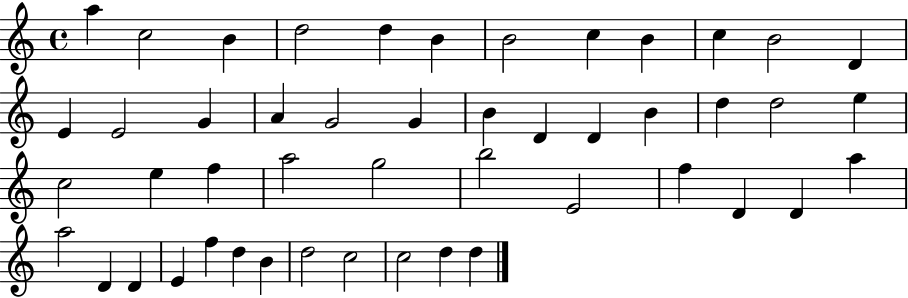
{
  \clef treble
  \time 4/4
  \defaultTimeSignature
  \key c \major
  a''4 c''2 b'4 | d''2 d''4 b'4 | b'2 c''4 b'4 | c''4 b'2 d'4 | \break e'4 e'2 g'4 | a'4 g'2 g'4 | b'4 d'4 d'4 b'4 | d''4 d''2 e''4 | \break c''2 e''4 f''4 | a''2 g''2 | b''2 e'2 | f''4 d'4 d'4 a''4 | \break a''2 d'4 d'4 | e'4 f''4 d''4 b'4 | d''2 c''2 | c''2 d''4 d''4 | \break \bar "|."
}